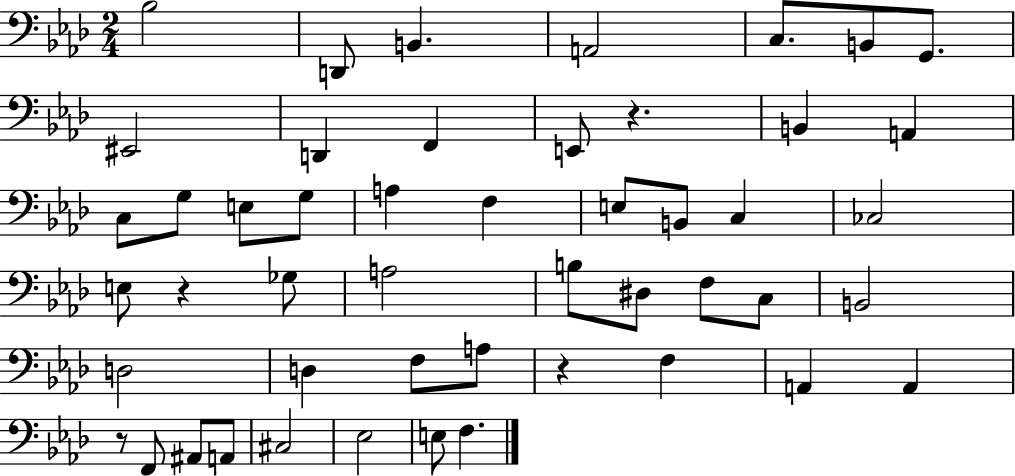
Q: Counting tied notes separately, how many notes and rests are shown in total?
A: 49